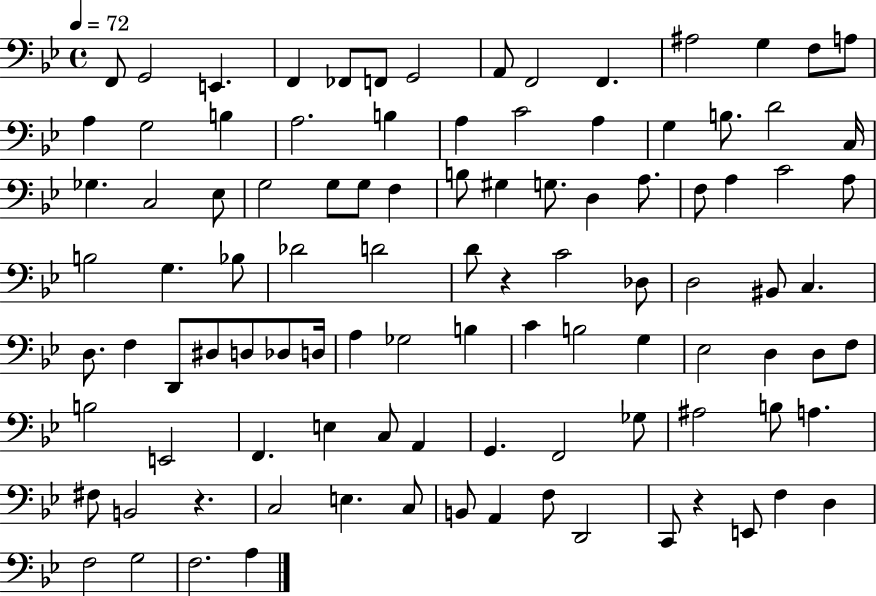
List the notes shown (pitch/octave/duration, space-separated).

F2/e G2/h E2/q. F2/q Fb2/e F2/e G2/h A2/e F2/h F2/q. A#3/h G3/q F3/e A3/e A3/q G3/h B3/q A3/h. B3/q A3/q C4/h A3/q G3/q B3/e. D4/h C3/s Gb3/q. C3/h Eb3/e G3/h G3/e G3/e F3/q B3/e G#3/q G3/e. D3/q A3/e. F3/e A3/q C4/h A3/e B3/h G3/q. Bb3/e Db4/h D4/h D4/e R/q C4/h Db3/e D3/h B#2/e C3/q. D3/e. F3/q D2/e D#3/e D3/e Db3/e D3/s A3/q Gb3/h B3/q C4/q B3/h G3/q Eb3/h D3/q D3/e F3/e B3/h E2/h F2/q. E3/q C3/e A2/q G2/q. F2/h Gb3/e A#3/h B3/e A3/q. F#3/e B2/h R/q. C3/h E3/q. C3/e B2/e A2/q F3/e D2/h C2/e R/q E2/e F3/q D3/q F3/h G3/h F3/h. A3/q